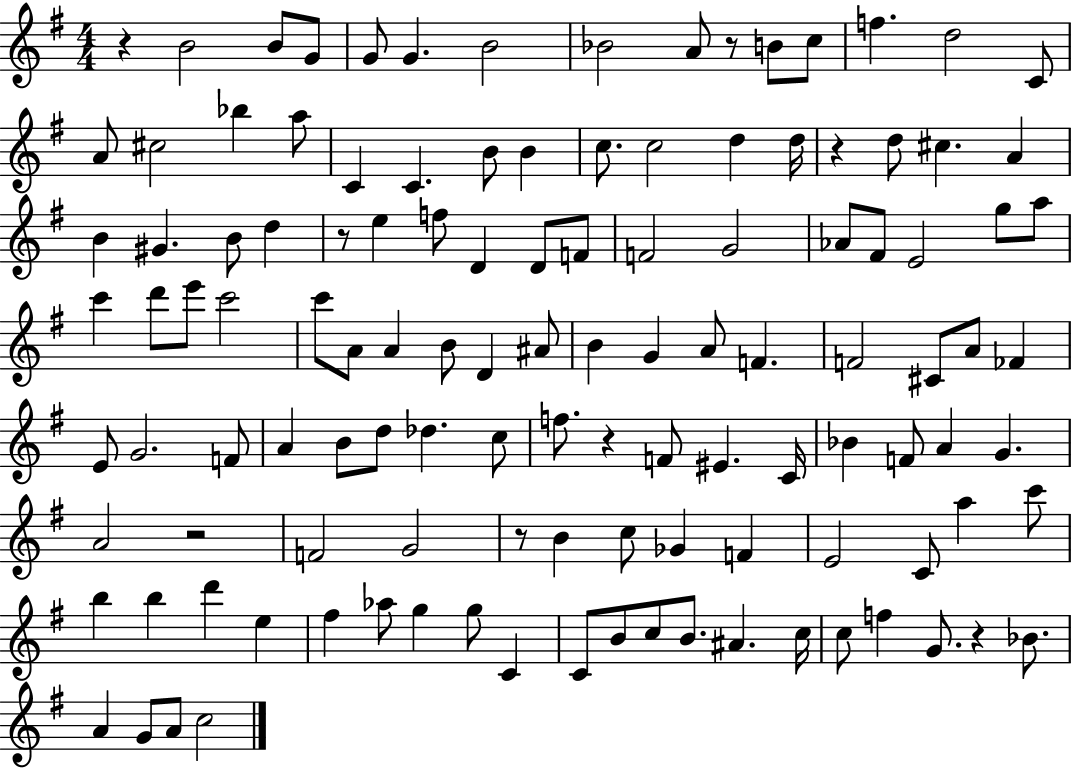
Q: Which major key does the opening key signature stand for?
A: G major